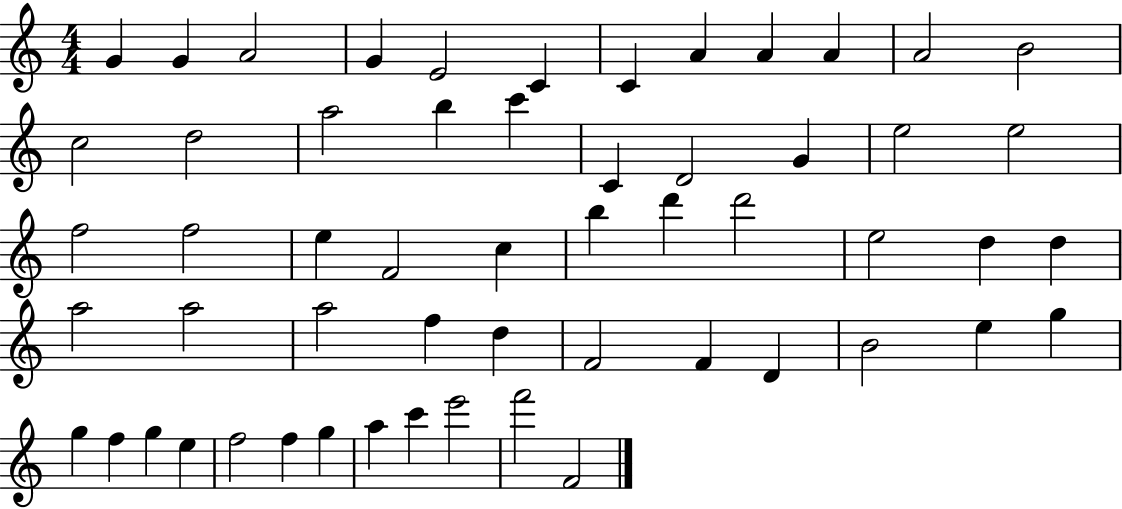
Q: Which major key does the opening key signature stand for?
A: C major